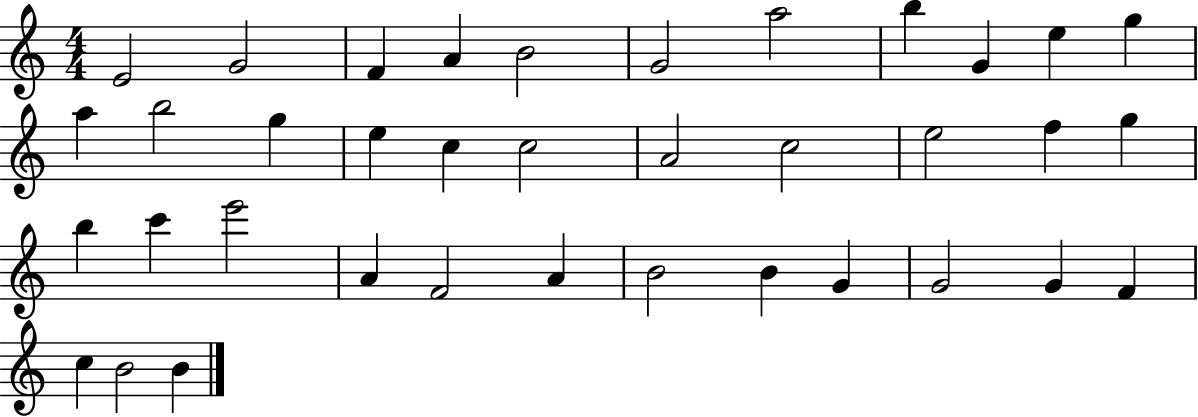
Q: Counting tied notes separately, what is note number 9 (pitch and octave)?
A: G4